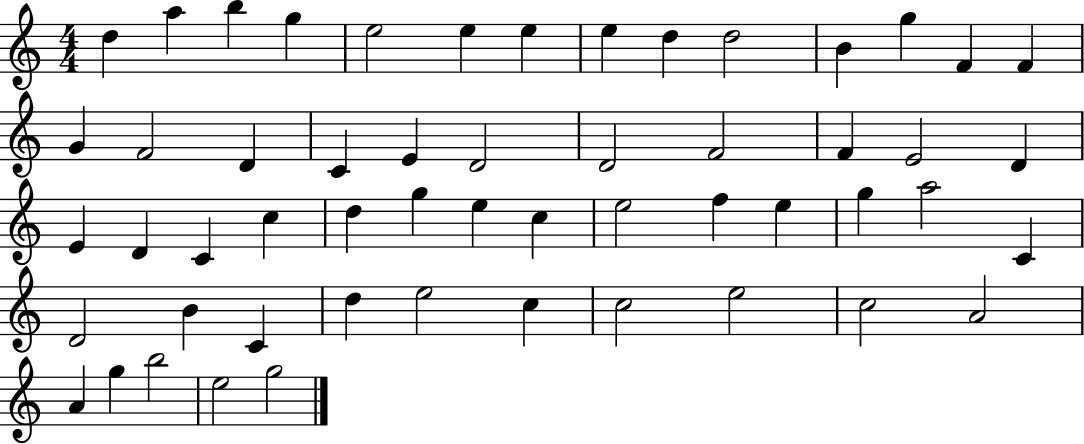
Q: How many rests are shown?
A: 0